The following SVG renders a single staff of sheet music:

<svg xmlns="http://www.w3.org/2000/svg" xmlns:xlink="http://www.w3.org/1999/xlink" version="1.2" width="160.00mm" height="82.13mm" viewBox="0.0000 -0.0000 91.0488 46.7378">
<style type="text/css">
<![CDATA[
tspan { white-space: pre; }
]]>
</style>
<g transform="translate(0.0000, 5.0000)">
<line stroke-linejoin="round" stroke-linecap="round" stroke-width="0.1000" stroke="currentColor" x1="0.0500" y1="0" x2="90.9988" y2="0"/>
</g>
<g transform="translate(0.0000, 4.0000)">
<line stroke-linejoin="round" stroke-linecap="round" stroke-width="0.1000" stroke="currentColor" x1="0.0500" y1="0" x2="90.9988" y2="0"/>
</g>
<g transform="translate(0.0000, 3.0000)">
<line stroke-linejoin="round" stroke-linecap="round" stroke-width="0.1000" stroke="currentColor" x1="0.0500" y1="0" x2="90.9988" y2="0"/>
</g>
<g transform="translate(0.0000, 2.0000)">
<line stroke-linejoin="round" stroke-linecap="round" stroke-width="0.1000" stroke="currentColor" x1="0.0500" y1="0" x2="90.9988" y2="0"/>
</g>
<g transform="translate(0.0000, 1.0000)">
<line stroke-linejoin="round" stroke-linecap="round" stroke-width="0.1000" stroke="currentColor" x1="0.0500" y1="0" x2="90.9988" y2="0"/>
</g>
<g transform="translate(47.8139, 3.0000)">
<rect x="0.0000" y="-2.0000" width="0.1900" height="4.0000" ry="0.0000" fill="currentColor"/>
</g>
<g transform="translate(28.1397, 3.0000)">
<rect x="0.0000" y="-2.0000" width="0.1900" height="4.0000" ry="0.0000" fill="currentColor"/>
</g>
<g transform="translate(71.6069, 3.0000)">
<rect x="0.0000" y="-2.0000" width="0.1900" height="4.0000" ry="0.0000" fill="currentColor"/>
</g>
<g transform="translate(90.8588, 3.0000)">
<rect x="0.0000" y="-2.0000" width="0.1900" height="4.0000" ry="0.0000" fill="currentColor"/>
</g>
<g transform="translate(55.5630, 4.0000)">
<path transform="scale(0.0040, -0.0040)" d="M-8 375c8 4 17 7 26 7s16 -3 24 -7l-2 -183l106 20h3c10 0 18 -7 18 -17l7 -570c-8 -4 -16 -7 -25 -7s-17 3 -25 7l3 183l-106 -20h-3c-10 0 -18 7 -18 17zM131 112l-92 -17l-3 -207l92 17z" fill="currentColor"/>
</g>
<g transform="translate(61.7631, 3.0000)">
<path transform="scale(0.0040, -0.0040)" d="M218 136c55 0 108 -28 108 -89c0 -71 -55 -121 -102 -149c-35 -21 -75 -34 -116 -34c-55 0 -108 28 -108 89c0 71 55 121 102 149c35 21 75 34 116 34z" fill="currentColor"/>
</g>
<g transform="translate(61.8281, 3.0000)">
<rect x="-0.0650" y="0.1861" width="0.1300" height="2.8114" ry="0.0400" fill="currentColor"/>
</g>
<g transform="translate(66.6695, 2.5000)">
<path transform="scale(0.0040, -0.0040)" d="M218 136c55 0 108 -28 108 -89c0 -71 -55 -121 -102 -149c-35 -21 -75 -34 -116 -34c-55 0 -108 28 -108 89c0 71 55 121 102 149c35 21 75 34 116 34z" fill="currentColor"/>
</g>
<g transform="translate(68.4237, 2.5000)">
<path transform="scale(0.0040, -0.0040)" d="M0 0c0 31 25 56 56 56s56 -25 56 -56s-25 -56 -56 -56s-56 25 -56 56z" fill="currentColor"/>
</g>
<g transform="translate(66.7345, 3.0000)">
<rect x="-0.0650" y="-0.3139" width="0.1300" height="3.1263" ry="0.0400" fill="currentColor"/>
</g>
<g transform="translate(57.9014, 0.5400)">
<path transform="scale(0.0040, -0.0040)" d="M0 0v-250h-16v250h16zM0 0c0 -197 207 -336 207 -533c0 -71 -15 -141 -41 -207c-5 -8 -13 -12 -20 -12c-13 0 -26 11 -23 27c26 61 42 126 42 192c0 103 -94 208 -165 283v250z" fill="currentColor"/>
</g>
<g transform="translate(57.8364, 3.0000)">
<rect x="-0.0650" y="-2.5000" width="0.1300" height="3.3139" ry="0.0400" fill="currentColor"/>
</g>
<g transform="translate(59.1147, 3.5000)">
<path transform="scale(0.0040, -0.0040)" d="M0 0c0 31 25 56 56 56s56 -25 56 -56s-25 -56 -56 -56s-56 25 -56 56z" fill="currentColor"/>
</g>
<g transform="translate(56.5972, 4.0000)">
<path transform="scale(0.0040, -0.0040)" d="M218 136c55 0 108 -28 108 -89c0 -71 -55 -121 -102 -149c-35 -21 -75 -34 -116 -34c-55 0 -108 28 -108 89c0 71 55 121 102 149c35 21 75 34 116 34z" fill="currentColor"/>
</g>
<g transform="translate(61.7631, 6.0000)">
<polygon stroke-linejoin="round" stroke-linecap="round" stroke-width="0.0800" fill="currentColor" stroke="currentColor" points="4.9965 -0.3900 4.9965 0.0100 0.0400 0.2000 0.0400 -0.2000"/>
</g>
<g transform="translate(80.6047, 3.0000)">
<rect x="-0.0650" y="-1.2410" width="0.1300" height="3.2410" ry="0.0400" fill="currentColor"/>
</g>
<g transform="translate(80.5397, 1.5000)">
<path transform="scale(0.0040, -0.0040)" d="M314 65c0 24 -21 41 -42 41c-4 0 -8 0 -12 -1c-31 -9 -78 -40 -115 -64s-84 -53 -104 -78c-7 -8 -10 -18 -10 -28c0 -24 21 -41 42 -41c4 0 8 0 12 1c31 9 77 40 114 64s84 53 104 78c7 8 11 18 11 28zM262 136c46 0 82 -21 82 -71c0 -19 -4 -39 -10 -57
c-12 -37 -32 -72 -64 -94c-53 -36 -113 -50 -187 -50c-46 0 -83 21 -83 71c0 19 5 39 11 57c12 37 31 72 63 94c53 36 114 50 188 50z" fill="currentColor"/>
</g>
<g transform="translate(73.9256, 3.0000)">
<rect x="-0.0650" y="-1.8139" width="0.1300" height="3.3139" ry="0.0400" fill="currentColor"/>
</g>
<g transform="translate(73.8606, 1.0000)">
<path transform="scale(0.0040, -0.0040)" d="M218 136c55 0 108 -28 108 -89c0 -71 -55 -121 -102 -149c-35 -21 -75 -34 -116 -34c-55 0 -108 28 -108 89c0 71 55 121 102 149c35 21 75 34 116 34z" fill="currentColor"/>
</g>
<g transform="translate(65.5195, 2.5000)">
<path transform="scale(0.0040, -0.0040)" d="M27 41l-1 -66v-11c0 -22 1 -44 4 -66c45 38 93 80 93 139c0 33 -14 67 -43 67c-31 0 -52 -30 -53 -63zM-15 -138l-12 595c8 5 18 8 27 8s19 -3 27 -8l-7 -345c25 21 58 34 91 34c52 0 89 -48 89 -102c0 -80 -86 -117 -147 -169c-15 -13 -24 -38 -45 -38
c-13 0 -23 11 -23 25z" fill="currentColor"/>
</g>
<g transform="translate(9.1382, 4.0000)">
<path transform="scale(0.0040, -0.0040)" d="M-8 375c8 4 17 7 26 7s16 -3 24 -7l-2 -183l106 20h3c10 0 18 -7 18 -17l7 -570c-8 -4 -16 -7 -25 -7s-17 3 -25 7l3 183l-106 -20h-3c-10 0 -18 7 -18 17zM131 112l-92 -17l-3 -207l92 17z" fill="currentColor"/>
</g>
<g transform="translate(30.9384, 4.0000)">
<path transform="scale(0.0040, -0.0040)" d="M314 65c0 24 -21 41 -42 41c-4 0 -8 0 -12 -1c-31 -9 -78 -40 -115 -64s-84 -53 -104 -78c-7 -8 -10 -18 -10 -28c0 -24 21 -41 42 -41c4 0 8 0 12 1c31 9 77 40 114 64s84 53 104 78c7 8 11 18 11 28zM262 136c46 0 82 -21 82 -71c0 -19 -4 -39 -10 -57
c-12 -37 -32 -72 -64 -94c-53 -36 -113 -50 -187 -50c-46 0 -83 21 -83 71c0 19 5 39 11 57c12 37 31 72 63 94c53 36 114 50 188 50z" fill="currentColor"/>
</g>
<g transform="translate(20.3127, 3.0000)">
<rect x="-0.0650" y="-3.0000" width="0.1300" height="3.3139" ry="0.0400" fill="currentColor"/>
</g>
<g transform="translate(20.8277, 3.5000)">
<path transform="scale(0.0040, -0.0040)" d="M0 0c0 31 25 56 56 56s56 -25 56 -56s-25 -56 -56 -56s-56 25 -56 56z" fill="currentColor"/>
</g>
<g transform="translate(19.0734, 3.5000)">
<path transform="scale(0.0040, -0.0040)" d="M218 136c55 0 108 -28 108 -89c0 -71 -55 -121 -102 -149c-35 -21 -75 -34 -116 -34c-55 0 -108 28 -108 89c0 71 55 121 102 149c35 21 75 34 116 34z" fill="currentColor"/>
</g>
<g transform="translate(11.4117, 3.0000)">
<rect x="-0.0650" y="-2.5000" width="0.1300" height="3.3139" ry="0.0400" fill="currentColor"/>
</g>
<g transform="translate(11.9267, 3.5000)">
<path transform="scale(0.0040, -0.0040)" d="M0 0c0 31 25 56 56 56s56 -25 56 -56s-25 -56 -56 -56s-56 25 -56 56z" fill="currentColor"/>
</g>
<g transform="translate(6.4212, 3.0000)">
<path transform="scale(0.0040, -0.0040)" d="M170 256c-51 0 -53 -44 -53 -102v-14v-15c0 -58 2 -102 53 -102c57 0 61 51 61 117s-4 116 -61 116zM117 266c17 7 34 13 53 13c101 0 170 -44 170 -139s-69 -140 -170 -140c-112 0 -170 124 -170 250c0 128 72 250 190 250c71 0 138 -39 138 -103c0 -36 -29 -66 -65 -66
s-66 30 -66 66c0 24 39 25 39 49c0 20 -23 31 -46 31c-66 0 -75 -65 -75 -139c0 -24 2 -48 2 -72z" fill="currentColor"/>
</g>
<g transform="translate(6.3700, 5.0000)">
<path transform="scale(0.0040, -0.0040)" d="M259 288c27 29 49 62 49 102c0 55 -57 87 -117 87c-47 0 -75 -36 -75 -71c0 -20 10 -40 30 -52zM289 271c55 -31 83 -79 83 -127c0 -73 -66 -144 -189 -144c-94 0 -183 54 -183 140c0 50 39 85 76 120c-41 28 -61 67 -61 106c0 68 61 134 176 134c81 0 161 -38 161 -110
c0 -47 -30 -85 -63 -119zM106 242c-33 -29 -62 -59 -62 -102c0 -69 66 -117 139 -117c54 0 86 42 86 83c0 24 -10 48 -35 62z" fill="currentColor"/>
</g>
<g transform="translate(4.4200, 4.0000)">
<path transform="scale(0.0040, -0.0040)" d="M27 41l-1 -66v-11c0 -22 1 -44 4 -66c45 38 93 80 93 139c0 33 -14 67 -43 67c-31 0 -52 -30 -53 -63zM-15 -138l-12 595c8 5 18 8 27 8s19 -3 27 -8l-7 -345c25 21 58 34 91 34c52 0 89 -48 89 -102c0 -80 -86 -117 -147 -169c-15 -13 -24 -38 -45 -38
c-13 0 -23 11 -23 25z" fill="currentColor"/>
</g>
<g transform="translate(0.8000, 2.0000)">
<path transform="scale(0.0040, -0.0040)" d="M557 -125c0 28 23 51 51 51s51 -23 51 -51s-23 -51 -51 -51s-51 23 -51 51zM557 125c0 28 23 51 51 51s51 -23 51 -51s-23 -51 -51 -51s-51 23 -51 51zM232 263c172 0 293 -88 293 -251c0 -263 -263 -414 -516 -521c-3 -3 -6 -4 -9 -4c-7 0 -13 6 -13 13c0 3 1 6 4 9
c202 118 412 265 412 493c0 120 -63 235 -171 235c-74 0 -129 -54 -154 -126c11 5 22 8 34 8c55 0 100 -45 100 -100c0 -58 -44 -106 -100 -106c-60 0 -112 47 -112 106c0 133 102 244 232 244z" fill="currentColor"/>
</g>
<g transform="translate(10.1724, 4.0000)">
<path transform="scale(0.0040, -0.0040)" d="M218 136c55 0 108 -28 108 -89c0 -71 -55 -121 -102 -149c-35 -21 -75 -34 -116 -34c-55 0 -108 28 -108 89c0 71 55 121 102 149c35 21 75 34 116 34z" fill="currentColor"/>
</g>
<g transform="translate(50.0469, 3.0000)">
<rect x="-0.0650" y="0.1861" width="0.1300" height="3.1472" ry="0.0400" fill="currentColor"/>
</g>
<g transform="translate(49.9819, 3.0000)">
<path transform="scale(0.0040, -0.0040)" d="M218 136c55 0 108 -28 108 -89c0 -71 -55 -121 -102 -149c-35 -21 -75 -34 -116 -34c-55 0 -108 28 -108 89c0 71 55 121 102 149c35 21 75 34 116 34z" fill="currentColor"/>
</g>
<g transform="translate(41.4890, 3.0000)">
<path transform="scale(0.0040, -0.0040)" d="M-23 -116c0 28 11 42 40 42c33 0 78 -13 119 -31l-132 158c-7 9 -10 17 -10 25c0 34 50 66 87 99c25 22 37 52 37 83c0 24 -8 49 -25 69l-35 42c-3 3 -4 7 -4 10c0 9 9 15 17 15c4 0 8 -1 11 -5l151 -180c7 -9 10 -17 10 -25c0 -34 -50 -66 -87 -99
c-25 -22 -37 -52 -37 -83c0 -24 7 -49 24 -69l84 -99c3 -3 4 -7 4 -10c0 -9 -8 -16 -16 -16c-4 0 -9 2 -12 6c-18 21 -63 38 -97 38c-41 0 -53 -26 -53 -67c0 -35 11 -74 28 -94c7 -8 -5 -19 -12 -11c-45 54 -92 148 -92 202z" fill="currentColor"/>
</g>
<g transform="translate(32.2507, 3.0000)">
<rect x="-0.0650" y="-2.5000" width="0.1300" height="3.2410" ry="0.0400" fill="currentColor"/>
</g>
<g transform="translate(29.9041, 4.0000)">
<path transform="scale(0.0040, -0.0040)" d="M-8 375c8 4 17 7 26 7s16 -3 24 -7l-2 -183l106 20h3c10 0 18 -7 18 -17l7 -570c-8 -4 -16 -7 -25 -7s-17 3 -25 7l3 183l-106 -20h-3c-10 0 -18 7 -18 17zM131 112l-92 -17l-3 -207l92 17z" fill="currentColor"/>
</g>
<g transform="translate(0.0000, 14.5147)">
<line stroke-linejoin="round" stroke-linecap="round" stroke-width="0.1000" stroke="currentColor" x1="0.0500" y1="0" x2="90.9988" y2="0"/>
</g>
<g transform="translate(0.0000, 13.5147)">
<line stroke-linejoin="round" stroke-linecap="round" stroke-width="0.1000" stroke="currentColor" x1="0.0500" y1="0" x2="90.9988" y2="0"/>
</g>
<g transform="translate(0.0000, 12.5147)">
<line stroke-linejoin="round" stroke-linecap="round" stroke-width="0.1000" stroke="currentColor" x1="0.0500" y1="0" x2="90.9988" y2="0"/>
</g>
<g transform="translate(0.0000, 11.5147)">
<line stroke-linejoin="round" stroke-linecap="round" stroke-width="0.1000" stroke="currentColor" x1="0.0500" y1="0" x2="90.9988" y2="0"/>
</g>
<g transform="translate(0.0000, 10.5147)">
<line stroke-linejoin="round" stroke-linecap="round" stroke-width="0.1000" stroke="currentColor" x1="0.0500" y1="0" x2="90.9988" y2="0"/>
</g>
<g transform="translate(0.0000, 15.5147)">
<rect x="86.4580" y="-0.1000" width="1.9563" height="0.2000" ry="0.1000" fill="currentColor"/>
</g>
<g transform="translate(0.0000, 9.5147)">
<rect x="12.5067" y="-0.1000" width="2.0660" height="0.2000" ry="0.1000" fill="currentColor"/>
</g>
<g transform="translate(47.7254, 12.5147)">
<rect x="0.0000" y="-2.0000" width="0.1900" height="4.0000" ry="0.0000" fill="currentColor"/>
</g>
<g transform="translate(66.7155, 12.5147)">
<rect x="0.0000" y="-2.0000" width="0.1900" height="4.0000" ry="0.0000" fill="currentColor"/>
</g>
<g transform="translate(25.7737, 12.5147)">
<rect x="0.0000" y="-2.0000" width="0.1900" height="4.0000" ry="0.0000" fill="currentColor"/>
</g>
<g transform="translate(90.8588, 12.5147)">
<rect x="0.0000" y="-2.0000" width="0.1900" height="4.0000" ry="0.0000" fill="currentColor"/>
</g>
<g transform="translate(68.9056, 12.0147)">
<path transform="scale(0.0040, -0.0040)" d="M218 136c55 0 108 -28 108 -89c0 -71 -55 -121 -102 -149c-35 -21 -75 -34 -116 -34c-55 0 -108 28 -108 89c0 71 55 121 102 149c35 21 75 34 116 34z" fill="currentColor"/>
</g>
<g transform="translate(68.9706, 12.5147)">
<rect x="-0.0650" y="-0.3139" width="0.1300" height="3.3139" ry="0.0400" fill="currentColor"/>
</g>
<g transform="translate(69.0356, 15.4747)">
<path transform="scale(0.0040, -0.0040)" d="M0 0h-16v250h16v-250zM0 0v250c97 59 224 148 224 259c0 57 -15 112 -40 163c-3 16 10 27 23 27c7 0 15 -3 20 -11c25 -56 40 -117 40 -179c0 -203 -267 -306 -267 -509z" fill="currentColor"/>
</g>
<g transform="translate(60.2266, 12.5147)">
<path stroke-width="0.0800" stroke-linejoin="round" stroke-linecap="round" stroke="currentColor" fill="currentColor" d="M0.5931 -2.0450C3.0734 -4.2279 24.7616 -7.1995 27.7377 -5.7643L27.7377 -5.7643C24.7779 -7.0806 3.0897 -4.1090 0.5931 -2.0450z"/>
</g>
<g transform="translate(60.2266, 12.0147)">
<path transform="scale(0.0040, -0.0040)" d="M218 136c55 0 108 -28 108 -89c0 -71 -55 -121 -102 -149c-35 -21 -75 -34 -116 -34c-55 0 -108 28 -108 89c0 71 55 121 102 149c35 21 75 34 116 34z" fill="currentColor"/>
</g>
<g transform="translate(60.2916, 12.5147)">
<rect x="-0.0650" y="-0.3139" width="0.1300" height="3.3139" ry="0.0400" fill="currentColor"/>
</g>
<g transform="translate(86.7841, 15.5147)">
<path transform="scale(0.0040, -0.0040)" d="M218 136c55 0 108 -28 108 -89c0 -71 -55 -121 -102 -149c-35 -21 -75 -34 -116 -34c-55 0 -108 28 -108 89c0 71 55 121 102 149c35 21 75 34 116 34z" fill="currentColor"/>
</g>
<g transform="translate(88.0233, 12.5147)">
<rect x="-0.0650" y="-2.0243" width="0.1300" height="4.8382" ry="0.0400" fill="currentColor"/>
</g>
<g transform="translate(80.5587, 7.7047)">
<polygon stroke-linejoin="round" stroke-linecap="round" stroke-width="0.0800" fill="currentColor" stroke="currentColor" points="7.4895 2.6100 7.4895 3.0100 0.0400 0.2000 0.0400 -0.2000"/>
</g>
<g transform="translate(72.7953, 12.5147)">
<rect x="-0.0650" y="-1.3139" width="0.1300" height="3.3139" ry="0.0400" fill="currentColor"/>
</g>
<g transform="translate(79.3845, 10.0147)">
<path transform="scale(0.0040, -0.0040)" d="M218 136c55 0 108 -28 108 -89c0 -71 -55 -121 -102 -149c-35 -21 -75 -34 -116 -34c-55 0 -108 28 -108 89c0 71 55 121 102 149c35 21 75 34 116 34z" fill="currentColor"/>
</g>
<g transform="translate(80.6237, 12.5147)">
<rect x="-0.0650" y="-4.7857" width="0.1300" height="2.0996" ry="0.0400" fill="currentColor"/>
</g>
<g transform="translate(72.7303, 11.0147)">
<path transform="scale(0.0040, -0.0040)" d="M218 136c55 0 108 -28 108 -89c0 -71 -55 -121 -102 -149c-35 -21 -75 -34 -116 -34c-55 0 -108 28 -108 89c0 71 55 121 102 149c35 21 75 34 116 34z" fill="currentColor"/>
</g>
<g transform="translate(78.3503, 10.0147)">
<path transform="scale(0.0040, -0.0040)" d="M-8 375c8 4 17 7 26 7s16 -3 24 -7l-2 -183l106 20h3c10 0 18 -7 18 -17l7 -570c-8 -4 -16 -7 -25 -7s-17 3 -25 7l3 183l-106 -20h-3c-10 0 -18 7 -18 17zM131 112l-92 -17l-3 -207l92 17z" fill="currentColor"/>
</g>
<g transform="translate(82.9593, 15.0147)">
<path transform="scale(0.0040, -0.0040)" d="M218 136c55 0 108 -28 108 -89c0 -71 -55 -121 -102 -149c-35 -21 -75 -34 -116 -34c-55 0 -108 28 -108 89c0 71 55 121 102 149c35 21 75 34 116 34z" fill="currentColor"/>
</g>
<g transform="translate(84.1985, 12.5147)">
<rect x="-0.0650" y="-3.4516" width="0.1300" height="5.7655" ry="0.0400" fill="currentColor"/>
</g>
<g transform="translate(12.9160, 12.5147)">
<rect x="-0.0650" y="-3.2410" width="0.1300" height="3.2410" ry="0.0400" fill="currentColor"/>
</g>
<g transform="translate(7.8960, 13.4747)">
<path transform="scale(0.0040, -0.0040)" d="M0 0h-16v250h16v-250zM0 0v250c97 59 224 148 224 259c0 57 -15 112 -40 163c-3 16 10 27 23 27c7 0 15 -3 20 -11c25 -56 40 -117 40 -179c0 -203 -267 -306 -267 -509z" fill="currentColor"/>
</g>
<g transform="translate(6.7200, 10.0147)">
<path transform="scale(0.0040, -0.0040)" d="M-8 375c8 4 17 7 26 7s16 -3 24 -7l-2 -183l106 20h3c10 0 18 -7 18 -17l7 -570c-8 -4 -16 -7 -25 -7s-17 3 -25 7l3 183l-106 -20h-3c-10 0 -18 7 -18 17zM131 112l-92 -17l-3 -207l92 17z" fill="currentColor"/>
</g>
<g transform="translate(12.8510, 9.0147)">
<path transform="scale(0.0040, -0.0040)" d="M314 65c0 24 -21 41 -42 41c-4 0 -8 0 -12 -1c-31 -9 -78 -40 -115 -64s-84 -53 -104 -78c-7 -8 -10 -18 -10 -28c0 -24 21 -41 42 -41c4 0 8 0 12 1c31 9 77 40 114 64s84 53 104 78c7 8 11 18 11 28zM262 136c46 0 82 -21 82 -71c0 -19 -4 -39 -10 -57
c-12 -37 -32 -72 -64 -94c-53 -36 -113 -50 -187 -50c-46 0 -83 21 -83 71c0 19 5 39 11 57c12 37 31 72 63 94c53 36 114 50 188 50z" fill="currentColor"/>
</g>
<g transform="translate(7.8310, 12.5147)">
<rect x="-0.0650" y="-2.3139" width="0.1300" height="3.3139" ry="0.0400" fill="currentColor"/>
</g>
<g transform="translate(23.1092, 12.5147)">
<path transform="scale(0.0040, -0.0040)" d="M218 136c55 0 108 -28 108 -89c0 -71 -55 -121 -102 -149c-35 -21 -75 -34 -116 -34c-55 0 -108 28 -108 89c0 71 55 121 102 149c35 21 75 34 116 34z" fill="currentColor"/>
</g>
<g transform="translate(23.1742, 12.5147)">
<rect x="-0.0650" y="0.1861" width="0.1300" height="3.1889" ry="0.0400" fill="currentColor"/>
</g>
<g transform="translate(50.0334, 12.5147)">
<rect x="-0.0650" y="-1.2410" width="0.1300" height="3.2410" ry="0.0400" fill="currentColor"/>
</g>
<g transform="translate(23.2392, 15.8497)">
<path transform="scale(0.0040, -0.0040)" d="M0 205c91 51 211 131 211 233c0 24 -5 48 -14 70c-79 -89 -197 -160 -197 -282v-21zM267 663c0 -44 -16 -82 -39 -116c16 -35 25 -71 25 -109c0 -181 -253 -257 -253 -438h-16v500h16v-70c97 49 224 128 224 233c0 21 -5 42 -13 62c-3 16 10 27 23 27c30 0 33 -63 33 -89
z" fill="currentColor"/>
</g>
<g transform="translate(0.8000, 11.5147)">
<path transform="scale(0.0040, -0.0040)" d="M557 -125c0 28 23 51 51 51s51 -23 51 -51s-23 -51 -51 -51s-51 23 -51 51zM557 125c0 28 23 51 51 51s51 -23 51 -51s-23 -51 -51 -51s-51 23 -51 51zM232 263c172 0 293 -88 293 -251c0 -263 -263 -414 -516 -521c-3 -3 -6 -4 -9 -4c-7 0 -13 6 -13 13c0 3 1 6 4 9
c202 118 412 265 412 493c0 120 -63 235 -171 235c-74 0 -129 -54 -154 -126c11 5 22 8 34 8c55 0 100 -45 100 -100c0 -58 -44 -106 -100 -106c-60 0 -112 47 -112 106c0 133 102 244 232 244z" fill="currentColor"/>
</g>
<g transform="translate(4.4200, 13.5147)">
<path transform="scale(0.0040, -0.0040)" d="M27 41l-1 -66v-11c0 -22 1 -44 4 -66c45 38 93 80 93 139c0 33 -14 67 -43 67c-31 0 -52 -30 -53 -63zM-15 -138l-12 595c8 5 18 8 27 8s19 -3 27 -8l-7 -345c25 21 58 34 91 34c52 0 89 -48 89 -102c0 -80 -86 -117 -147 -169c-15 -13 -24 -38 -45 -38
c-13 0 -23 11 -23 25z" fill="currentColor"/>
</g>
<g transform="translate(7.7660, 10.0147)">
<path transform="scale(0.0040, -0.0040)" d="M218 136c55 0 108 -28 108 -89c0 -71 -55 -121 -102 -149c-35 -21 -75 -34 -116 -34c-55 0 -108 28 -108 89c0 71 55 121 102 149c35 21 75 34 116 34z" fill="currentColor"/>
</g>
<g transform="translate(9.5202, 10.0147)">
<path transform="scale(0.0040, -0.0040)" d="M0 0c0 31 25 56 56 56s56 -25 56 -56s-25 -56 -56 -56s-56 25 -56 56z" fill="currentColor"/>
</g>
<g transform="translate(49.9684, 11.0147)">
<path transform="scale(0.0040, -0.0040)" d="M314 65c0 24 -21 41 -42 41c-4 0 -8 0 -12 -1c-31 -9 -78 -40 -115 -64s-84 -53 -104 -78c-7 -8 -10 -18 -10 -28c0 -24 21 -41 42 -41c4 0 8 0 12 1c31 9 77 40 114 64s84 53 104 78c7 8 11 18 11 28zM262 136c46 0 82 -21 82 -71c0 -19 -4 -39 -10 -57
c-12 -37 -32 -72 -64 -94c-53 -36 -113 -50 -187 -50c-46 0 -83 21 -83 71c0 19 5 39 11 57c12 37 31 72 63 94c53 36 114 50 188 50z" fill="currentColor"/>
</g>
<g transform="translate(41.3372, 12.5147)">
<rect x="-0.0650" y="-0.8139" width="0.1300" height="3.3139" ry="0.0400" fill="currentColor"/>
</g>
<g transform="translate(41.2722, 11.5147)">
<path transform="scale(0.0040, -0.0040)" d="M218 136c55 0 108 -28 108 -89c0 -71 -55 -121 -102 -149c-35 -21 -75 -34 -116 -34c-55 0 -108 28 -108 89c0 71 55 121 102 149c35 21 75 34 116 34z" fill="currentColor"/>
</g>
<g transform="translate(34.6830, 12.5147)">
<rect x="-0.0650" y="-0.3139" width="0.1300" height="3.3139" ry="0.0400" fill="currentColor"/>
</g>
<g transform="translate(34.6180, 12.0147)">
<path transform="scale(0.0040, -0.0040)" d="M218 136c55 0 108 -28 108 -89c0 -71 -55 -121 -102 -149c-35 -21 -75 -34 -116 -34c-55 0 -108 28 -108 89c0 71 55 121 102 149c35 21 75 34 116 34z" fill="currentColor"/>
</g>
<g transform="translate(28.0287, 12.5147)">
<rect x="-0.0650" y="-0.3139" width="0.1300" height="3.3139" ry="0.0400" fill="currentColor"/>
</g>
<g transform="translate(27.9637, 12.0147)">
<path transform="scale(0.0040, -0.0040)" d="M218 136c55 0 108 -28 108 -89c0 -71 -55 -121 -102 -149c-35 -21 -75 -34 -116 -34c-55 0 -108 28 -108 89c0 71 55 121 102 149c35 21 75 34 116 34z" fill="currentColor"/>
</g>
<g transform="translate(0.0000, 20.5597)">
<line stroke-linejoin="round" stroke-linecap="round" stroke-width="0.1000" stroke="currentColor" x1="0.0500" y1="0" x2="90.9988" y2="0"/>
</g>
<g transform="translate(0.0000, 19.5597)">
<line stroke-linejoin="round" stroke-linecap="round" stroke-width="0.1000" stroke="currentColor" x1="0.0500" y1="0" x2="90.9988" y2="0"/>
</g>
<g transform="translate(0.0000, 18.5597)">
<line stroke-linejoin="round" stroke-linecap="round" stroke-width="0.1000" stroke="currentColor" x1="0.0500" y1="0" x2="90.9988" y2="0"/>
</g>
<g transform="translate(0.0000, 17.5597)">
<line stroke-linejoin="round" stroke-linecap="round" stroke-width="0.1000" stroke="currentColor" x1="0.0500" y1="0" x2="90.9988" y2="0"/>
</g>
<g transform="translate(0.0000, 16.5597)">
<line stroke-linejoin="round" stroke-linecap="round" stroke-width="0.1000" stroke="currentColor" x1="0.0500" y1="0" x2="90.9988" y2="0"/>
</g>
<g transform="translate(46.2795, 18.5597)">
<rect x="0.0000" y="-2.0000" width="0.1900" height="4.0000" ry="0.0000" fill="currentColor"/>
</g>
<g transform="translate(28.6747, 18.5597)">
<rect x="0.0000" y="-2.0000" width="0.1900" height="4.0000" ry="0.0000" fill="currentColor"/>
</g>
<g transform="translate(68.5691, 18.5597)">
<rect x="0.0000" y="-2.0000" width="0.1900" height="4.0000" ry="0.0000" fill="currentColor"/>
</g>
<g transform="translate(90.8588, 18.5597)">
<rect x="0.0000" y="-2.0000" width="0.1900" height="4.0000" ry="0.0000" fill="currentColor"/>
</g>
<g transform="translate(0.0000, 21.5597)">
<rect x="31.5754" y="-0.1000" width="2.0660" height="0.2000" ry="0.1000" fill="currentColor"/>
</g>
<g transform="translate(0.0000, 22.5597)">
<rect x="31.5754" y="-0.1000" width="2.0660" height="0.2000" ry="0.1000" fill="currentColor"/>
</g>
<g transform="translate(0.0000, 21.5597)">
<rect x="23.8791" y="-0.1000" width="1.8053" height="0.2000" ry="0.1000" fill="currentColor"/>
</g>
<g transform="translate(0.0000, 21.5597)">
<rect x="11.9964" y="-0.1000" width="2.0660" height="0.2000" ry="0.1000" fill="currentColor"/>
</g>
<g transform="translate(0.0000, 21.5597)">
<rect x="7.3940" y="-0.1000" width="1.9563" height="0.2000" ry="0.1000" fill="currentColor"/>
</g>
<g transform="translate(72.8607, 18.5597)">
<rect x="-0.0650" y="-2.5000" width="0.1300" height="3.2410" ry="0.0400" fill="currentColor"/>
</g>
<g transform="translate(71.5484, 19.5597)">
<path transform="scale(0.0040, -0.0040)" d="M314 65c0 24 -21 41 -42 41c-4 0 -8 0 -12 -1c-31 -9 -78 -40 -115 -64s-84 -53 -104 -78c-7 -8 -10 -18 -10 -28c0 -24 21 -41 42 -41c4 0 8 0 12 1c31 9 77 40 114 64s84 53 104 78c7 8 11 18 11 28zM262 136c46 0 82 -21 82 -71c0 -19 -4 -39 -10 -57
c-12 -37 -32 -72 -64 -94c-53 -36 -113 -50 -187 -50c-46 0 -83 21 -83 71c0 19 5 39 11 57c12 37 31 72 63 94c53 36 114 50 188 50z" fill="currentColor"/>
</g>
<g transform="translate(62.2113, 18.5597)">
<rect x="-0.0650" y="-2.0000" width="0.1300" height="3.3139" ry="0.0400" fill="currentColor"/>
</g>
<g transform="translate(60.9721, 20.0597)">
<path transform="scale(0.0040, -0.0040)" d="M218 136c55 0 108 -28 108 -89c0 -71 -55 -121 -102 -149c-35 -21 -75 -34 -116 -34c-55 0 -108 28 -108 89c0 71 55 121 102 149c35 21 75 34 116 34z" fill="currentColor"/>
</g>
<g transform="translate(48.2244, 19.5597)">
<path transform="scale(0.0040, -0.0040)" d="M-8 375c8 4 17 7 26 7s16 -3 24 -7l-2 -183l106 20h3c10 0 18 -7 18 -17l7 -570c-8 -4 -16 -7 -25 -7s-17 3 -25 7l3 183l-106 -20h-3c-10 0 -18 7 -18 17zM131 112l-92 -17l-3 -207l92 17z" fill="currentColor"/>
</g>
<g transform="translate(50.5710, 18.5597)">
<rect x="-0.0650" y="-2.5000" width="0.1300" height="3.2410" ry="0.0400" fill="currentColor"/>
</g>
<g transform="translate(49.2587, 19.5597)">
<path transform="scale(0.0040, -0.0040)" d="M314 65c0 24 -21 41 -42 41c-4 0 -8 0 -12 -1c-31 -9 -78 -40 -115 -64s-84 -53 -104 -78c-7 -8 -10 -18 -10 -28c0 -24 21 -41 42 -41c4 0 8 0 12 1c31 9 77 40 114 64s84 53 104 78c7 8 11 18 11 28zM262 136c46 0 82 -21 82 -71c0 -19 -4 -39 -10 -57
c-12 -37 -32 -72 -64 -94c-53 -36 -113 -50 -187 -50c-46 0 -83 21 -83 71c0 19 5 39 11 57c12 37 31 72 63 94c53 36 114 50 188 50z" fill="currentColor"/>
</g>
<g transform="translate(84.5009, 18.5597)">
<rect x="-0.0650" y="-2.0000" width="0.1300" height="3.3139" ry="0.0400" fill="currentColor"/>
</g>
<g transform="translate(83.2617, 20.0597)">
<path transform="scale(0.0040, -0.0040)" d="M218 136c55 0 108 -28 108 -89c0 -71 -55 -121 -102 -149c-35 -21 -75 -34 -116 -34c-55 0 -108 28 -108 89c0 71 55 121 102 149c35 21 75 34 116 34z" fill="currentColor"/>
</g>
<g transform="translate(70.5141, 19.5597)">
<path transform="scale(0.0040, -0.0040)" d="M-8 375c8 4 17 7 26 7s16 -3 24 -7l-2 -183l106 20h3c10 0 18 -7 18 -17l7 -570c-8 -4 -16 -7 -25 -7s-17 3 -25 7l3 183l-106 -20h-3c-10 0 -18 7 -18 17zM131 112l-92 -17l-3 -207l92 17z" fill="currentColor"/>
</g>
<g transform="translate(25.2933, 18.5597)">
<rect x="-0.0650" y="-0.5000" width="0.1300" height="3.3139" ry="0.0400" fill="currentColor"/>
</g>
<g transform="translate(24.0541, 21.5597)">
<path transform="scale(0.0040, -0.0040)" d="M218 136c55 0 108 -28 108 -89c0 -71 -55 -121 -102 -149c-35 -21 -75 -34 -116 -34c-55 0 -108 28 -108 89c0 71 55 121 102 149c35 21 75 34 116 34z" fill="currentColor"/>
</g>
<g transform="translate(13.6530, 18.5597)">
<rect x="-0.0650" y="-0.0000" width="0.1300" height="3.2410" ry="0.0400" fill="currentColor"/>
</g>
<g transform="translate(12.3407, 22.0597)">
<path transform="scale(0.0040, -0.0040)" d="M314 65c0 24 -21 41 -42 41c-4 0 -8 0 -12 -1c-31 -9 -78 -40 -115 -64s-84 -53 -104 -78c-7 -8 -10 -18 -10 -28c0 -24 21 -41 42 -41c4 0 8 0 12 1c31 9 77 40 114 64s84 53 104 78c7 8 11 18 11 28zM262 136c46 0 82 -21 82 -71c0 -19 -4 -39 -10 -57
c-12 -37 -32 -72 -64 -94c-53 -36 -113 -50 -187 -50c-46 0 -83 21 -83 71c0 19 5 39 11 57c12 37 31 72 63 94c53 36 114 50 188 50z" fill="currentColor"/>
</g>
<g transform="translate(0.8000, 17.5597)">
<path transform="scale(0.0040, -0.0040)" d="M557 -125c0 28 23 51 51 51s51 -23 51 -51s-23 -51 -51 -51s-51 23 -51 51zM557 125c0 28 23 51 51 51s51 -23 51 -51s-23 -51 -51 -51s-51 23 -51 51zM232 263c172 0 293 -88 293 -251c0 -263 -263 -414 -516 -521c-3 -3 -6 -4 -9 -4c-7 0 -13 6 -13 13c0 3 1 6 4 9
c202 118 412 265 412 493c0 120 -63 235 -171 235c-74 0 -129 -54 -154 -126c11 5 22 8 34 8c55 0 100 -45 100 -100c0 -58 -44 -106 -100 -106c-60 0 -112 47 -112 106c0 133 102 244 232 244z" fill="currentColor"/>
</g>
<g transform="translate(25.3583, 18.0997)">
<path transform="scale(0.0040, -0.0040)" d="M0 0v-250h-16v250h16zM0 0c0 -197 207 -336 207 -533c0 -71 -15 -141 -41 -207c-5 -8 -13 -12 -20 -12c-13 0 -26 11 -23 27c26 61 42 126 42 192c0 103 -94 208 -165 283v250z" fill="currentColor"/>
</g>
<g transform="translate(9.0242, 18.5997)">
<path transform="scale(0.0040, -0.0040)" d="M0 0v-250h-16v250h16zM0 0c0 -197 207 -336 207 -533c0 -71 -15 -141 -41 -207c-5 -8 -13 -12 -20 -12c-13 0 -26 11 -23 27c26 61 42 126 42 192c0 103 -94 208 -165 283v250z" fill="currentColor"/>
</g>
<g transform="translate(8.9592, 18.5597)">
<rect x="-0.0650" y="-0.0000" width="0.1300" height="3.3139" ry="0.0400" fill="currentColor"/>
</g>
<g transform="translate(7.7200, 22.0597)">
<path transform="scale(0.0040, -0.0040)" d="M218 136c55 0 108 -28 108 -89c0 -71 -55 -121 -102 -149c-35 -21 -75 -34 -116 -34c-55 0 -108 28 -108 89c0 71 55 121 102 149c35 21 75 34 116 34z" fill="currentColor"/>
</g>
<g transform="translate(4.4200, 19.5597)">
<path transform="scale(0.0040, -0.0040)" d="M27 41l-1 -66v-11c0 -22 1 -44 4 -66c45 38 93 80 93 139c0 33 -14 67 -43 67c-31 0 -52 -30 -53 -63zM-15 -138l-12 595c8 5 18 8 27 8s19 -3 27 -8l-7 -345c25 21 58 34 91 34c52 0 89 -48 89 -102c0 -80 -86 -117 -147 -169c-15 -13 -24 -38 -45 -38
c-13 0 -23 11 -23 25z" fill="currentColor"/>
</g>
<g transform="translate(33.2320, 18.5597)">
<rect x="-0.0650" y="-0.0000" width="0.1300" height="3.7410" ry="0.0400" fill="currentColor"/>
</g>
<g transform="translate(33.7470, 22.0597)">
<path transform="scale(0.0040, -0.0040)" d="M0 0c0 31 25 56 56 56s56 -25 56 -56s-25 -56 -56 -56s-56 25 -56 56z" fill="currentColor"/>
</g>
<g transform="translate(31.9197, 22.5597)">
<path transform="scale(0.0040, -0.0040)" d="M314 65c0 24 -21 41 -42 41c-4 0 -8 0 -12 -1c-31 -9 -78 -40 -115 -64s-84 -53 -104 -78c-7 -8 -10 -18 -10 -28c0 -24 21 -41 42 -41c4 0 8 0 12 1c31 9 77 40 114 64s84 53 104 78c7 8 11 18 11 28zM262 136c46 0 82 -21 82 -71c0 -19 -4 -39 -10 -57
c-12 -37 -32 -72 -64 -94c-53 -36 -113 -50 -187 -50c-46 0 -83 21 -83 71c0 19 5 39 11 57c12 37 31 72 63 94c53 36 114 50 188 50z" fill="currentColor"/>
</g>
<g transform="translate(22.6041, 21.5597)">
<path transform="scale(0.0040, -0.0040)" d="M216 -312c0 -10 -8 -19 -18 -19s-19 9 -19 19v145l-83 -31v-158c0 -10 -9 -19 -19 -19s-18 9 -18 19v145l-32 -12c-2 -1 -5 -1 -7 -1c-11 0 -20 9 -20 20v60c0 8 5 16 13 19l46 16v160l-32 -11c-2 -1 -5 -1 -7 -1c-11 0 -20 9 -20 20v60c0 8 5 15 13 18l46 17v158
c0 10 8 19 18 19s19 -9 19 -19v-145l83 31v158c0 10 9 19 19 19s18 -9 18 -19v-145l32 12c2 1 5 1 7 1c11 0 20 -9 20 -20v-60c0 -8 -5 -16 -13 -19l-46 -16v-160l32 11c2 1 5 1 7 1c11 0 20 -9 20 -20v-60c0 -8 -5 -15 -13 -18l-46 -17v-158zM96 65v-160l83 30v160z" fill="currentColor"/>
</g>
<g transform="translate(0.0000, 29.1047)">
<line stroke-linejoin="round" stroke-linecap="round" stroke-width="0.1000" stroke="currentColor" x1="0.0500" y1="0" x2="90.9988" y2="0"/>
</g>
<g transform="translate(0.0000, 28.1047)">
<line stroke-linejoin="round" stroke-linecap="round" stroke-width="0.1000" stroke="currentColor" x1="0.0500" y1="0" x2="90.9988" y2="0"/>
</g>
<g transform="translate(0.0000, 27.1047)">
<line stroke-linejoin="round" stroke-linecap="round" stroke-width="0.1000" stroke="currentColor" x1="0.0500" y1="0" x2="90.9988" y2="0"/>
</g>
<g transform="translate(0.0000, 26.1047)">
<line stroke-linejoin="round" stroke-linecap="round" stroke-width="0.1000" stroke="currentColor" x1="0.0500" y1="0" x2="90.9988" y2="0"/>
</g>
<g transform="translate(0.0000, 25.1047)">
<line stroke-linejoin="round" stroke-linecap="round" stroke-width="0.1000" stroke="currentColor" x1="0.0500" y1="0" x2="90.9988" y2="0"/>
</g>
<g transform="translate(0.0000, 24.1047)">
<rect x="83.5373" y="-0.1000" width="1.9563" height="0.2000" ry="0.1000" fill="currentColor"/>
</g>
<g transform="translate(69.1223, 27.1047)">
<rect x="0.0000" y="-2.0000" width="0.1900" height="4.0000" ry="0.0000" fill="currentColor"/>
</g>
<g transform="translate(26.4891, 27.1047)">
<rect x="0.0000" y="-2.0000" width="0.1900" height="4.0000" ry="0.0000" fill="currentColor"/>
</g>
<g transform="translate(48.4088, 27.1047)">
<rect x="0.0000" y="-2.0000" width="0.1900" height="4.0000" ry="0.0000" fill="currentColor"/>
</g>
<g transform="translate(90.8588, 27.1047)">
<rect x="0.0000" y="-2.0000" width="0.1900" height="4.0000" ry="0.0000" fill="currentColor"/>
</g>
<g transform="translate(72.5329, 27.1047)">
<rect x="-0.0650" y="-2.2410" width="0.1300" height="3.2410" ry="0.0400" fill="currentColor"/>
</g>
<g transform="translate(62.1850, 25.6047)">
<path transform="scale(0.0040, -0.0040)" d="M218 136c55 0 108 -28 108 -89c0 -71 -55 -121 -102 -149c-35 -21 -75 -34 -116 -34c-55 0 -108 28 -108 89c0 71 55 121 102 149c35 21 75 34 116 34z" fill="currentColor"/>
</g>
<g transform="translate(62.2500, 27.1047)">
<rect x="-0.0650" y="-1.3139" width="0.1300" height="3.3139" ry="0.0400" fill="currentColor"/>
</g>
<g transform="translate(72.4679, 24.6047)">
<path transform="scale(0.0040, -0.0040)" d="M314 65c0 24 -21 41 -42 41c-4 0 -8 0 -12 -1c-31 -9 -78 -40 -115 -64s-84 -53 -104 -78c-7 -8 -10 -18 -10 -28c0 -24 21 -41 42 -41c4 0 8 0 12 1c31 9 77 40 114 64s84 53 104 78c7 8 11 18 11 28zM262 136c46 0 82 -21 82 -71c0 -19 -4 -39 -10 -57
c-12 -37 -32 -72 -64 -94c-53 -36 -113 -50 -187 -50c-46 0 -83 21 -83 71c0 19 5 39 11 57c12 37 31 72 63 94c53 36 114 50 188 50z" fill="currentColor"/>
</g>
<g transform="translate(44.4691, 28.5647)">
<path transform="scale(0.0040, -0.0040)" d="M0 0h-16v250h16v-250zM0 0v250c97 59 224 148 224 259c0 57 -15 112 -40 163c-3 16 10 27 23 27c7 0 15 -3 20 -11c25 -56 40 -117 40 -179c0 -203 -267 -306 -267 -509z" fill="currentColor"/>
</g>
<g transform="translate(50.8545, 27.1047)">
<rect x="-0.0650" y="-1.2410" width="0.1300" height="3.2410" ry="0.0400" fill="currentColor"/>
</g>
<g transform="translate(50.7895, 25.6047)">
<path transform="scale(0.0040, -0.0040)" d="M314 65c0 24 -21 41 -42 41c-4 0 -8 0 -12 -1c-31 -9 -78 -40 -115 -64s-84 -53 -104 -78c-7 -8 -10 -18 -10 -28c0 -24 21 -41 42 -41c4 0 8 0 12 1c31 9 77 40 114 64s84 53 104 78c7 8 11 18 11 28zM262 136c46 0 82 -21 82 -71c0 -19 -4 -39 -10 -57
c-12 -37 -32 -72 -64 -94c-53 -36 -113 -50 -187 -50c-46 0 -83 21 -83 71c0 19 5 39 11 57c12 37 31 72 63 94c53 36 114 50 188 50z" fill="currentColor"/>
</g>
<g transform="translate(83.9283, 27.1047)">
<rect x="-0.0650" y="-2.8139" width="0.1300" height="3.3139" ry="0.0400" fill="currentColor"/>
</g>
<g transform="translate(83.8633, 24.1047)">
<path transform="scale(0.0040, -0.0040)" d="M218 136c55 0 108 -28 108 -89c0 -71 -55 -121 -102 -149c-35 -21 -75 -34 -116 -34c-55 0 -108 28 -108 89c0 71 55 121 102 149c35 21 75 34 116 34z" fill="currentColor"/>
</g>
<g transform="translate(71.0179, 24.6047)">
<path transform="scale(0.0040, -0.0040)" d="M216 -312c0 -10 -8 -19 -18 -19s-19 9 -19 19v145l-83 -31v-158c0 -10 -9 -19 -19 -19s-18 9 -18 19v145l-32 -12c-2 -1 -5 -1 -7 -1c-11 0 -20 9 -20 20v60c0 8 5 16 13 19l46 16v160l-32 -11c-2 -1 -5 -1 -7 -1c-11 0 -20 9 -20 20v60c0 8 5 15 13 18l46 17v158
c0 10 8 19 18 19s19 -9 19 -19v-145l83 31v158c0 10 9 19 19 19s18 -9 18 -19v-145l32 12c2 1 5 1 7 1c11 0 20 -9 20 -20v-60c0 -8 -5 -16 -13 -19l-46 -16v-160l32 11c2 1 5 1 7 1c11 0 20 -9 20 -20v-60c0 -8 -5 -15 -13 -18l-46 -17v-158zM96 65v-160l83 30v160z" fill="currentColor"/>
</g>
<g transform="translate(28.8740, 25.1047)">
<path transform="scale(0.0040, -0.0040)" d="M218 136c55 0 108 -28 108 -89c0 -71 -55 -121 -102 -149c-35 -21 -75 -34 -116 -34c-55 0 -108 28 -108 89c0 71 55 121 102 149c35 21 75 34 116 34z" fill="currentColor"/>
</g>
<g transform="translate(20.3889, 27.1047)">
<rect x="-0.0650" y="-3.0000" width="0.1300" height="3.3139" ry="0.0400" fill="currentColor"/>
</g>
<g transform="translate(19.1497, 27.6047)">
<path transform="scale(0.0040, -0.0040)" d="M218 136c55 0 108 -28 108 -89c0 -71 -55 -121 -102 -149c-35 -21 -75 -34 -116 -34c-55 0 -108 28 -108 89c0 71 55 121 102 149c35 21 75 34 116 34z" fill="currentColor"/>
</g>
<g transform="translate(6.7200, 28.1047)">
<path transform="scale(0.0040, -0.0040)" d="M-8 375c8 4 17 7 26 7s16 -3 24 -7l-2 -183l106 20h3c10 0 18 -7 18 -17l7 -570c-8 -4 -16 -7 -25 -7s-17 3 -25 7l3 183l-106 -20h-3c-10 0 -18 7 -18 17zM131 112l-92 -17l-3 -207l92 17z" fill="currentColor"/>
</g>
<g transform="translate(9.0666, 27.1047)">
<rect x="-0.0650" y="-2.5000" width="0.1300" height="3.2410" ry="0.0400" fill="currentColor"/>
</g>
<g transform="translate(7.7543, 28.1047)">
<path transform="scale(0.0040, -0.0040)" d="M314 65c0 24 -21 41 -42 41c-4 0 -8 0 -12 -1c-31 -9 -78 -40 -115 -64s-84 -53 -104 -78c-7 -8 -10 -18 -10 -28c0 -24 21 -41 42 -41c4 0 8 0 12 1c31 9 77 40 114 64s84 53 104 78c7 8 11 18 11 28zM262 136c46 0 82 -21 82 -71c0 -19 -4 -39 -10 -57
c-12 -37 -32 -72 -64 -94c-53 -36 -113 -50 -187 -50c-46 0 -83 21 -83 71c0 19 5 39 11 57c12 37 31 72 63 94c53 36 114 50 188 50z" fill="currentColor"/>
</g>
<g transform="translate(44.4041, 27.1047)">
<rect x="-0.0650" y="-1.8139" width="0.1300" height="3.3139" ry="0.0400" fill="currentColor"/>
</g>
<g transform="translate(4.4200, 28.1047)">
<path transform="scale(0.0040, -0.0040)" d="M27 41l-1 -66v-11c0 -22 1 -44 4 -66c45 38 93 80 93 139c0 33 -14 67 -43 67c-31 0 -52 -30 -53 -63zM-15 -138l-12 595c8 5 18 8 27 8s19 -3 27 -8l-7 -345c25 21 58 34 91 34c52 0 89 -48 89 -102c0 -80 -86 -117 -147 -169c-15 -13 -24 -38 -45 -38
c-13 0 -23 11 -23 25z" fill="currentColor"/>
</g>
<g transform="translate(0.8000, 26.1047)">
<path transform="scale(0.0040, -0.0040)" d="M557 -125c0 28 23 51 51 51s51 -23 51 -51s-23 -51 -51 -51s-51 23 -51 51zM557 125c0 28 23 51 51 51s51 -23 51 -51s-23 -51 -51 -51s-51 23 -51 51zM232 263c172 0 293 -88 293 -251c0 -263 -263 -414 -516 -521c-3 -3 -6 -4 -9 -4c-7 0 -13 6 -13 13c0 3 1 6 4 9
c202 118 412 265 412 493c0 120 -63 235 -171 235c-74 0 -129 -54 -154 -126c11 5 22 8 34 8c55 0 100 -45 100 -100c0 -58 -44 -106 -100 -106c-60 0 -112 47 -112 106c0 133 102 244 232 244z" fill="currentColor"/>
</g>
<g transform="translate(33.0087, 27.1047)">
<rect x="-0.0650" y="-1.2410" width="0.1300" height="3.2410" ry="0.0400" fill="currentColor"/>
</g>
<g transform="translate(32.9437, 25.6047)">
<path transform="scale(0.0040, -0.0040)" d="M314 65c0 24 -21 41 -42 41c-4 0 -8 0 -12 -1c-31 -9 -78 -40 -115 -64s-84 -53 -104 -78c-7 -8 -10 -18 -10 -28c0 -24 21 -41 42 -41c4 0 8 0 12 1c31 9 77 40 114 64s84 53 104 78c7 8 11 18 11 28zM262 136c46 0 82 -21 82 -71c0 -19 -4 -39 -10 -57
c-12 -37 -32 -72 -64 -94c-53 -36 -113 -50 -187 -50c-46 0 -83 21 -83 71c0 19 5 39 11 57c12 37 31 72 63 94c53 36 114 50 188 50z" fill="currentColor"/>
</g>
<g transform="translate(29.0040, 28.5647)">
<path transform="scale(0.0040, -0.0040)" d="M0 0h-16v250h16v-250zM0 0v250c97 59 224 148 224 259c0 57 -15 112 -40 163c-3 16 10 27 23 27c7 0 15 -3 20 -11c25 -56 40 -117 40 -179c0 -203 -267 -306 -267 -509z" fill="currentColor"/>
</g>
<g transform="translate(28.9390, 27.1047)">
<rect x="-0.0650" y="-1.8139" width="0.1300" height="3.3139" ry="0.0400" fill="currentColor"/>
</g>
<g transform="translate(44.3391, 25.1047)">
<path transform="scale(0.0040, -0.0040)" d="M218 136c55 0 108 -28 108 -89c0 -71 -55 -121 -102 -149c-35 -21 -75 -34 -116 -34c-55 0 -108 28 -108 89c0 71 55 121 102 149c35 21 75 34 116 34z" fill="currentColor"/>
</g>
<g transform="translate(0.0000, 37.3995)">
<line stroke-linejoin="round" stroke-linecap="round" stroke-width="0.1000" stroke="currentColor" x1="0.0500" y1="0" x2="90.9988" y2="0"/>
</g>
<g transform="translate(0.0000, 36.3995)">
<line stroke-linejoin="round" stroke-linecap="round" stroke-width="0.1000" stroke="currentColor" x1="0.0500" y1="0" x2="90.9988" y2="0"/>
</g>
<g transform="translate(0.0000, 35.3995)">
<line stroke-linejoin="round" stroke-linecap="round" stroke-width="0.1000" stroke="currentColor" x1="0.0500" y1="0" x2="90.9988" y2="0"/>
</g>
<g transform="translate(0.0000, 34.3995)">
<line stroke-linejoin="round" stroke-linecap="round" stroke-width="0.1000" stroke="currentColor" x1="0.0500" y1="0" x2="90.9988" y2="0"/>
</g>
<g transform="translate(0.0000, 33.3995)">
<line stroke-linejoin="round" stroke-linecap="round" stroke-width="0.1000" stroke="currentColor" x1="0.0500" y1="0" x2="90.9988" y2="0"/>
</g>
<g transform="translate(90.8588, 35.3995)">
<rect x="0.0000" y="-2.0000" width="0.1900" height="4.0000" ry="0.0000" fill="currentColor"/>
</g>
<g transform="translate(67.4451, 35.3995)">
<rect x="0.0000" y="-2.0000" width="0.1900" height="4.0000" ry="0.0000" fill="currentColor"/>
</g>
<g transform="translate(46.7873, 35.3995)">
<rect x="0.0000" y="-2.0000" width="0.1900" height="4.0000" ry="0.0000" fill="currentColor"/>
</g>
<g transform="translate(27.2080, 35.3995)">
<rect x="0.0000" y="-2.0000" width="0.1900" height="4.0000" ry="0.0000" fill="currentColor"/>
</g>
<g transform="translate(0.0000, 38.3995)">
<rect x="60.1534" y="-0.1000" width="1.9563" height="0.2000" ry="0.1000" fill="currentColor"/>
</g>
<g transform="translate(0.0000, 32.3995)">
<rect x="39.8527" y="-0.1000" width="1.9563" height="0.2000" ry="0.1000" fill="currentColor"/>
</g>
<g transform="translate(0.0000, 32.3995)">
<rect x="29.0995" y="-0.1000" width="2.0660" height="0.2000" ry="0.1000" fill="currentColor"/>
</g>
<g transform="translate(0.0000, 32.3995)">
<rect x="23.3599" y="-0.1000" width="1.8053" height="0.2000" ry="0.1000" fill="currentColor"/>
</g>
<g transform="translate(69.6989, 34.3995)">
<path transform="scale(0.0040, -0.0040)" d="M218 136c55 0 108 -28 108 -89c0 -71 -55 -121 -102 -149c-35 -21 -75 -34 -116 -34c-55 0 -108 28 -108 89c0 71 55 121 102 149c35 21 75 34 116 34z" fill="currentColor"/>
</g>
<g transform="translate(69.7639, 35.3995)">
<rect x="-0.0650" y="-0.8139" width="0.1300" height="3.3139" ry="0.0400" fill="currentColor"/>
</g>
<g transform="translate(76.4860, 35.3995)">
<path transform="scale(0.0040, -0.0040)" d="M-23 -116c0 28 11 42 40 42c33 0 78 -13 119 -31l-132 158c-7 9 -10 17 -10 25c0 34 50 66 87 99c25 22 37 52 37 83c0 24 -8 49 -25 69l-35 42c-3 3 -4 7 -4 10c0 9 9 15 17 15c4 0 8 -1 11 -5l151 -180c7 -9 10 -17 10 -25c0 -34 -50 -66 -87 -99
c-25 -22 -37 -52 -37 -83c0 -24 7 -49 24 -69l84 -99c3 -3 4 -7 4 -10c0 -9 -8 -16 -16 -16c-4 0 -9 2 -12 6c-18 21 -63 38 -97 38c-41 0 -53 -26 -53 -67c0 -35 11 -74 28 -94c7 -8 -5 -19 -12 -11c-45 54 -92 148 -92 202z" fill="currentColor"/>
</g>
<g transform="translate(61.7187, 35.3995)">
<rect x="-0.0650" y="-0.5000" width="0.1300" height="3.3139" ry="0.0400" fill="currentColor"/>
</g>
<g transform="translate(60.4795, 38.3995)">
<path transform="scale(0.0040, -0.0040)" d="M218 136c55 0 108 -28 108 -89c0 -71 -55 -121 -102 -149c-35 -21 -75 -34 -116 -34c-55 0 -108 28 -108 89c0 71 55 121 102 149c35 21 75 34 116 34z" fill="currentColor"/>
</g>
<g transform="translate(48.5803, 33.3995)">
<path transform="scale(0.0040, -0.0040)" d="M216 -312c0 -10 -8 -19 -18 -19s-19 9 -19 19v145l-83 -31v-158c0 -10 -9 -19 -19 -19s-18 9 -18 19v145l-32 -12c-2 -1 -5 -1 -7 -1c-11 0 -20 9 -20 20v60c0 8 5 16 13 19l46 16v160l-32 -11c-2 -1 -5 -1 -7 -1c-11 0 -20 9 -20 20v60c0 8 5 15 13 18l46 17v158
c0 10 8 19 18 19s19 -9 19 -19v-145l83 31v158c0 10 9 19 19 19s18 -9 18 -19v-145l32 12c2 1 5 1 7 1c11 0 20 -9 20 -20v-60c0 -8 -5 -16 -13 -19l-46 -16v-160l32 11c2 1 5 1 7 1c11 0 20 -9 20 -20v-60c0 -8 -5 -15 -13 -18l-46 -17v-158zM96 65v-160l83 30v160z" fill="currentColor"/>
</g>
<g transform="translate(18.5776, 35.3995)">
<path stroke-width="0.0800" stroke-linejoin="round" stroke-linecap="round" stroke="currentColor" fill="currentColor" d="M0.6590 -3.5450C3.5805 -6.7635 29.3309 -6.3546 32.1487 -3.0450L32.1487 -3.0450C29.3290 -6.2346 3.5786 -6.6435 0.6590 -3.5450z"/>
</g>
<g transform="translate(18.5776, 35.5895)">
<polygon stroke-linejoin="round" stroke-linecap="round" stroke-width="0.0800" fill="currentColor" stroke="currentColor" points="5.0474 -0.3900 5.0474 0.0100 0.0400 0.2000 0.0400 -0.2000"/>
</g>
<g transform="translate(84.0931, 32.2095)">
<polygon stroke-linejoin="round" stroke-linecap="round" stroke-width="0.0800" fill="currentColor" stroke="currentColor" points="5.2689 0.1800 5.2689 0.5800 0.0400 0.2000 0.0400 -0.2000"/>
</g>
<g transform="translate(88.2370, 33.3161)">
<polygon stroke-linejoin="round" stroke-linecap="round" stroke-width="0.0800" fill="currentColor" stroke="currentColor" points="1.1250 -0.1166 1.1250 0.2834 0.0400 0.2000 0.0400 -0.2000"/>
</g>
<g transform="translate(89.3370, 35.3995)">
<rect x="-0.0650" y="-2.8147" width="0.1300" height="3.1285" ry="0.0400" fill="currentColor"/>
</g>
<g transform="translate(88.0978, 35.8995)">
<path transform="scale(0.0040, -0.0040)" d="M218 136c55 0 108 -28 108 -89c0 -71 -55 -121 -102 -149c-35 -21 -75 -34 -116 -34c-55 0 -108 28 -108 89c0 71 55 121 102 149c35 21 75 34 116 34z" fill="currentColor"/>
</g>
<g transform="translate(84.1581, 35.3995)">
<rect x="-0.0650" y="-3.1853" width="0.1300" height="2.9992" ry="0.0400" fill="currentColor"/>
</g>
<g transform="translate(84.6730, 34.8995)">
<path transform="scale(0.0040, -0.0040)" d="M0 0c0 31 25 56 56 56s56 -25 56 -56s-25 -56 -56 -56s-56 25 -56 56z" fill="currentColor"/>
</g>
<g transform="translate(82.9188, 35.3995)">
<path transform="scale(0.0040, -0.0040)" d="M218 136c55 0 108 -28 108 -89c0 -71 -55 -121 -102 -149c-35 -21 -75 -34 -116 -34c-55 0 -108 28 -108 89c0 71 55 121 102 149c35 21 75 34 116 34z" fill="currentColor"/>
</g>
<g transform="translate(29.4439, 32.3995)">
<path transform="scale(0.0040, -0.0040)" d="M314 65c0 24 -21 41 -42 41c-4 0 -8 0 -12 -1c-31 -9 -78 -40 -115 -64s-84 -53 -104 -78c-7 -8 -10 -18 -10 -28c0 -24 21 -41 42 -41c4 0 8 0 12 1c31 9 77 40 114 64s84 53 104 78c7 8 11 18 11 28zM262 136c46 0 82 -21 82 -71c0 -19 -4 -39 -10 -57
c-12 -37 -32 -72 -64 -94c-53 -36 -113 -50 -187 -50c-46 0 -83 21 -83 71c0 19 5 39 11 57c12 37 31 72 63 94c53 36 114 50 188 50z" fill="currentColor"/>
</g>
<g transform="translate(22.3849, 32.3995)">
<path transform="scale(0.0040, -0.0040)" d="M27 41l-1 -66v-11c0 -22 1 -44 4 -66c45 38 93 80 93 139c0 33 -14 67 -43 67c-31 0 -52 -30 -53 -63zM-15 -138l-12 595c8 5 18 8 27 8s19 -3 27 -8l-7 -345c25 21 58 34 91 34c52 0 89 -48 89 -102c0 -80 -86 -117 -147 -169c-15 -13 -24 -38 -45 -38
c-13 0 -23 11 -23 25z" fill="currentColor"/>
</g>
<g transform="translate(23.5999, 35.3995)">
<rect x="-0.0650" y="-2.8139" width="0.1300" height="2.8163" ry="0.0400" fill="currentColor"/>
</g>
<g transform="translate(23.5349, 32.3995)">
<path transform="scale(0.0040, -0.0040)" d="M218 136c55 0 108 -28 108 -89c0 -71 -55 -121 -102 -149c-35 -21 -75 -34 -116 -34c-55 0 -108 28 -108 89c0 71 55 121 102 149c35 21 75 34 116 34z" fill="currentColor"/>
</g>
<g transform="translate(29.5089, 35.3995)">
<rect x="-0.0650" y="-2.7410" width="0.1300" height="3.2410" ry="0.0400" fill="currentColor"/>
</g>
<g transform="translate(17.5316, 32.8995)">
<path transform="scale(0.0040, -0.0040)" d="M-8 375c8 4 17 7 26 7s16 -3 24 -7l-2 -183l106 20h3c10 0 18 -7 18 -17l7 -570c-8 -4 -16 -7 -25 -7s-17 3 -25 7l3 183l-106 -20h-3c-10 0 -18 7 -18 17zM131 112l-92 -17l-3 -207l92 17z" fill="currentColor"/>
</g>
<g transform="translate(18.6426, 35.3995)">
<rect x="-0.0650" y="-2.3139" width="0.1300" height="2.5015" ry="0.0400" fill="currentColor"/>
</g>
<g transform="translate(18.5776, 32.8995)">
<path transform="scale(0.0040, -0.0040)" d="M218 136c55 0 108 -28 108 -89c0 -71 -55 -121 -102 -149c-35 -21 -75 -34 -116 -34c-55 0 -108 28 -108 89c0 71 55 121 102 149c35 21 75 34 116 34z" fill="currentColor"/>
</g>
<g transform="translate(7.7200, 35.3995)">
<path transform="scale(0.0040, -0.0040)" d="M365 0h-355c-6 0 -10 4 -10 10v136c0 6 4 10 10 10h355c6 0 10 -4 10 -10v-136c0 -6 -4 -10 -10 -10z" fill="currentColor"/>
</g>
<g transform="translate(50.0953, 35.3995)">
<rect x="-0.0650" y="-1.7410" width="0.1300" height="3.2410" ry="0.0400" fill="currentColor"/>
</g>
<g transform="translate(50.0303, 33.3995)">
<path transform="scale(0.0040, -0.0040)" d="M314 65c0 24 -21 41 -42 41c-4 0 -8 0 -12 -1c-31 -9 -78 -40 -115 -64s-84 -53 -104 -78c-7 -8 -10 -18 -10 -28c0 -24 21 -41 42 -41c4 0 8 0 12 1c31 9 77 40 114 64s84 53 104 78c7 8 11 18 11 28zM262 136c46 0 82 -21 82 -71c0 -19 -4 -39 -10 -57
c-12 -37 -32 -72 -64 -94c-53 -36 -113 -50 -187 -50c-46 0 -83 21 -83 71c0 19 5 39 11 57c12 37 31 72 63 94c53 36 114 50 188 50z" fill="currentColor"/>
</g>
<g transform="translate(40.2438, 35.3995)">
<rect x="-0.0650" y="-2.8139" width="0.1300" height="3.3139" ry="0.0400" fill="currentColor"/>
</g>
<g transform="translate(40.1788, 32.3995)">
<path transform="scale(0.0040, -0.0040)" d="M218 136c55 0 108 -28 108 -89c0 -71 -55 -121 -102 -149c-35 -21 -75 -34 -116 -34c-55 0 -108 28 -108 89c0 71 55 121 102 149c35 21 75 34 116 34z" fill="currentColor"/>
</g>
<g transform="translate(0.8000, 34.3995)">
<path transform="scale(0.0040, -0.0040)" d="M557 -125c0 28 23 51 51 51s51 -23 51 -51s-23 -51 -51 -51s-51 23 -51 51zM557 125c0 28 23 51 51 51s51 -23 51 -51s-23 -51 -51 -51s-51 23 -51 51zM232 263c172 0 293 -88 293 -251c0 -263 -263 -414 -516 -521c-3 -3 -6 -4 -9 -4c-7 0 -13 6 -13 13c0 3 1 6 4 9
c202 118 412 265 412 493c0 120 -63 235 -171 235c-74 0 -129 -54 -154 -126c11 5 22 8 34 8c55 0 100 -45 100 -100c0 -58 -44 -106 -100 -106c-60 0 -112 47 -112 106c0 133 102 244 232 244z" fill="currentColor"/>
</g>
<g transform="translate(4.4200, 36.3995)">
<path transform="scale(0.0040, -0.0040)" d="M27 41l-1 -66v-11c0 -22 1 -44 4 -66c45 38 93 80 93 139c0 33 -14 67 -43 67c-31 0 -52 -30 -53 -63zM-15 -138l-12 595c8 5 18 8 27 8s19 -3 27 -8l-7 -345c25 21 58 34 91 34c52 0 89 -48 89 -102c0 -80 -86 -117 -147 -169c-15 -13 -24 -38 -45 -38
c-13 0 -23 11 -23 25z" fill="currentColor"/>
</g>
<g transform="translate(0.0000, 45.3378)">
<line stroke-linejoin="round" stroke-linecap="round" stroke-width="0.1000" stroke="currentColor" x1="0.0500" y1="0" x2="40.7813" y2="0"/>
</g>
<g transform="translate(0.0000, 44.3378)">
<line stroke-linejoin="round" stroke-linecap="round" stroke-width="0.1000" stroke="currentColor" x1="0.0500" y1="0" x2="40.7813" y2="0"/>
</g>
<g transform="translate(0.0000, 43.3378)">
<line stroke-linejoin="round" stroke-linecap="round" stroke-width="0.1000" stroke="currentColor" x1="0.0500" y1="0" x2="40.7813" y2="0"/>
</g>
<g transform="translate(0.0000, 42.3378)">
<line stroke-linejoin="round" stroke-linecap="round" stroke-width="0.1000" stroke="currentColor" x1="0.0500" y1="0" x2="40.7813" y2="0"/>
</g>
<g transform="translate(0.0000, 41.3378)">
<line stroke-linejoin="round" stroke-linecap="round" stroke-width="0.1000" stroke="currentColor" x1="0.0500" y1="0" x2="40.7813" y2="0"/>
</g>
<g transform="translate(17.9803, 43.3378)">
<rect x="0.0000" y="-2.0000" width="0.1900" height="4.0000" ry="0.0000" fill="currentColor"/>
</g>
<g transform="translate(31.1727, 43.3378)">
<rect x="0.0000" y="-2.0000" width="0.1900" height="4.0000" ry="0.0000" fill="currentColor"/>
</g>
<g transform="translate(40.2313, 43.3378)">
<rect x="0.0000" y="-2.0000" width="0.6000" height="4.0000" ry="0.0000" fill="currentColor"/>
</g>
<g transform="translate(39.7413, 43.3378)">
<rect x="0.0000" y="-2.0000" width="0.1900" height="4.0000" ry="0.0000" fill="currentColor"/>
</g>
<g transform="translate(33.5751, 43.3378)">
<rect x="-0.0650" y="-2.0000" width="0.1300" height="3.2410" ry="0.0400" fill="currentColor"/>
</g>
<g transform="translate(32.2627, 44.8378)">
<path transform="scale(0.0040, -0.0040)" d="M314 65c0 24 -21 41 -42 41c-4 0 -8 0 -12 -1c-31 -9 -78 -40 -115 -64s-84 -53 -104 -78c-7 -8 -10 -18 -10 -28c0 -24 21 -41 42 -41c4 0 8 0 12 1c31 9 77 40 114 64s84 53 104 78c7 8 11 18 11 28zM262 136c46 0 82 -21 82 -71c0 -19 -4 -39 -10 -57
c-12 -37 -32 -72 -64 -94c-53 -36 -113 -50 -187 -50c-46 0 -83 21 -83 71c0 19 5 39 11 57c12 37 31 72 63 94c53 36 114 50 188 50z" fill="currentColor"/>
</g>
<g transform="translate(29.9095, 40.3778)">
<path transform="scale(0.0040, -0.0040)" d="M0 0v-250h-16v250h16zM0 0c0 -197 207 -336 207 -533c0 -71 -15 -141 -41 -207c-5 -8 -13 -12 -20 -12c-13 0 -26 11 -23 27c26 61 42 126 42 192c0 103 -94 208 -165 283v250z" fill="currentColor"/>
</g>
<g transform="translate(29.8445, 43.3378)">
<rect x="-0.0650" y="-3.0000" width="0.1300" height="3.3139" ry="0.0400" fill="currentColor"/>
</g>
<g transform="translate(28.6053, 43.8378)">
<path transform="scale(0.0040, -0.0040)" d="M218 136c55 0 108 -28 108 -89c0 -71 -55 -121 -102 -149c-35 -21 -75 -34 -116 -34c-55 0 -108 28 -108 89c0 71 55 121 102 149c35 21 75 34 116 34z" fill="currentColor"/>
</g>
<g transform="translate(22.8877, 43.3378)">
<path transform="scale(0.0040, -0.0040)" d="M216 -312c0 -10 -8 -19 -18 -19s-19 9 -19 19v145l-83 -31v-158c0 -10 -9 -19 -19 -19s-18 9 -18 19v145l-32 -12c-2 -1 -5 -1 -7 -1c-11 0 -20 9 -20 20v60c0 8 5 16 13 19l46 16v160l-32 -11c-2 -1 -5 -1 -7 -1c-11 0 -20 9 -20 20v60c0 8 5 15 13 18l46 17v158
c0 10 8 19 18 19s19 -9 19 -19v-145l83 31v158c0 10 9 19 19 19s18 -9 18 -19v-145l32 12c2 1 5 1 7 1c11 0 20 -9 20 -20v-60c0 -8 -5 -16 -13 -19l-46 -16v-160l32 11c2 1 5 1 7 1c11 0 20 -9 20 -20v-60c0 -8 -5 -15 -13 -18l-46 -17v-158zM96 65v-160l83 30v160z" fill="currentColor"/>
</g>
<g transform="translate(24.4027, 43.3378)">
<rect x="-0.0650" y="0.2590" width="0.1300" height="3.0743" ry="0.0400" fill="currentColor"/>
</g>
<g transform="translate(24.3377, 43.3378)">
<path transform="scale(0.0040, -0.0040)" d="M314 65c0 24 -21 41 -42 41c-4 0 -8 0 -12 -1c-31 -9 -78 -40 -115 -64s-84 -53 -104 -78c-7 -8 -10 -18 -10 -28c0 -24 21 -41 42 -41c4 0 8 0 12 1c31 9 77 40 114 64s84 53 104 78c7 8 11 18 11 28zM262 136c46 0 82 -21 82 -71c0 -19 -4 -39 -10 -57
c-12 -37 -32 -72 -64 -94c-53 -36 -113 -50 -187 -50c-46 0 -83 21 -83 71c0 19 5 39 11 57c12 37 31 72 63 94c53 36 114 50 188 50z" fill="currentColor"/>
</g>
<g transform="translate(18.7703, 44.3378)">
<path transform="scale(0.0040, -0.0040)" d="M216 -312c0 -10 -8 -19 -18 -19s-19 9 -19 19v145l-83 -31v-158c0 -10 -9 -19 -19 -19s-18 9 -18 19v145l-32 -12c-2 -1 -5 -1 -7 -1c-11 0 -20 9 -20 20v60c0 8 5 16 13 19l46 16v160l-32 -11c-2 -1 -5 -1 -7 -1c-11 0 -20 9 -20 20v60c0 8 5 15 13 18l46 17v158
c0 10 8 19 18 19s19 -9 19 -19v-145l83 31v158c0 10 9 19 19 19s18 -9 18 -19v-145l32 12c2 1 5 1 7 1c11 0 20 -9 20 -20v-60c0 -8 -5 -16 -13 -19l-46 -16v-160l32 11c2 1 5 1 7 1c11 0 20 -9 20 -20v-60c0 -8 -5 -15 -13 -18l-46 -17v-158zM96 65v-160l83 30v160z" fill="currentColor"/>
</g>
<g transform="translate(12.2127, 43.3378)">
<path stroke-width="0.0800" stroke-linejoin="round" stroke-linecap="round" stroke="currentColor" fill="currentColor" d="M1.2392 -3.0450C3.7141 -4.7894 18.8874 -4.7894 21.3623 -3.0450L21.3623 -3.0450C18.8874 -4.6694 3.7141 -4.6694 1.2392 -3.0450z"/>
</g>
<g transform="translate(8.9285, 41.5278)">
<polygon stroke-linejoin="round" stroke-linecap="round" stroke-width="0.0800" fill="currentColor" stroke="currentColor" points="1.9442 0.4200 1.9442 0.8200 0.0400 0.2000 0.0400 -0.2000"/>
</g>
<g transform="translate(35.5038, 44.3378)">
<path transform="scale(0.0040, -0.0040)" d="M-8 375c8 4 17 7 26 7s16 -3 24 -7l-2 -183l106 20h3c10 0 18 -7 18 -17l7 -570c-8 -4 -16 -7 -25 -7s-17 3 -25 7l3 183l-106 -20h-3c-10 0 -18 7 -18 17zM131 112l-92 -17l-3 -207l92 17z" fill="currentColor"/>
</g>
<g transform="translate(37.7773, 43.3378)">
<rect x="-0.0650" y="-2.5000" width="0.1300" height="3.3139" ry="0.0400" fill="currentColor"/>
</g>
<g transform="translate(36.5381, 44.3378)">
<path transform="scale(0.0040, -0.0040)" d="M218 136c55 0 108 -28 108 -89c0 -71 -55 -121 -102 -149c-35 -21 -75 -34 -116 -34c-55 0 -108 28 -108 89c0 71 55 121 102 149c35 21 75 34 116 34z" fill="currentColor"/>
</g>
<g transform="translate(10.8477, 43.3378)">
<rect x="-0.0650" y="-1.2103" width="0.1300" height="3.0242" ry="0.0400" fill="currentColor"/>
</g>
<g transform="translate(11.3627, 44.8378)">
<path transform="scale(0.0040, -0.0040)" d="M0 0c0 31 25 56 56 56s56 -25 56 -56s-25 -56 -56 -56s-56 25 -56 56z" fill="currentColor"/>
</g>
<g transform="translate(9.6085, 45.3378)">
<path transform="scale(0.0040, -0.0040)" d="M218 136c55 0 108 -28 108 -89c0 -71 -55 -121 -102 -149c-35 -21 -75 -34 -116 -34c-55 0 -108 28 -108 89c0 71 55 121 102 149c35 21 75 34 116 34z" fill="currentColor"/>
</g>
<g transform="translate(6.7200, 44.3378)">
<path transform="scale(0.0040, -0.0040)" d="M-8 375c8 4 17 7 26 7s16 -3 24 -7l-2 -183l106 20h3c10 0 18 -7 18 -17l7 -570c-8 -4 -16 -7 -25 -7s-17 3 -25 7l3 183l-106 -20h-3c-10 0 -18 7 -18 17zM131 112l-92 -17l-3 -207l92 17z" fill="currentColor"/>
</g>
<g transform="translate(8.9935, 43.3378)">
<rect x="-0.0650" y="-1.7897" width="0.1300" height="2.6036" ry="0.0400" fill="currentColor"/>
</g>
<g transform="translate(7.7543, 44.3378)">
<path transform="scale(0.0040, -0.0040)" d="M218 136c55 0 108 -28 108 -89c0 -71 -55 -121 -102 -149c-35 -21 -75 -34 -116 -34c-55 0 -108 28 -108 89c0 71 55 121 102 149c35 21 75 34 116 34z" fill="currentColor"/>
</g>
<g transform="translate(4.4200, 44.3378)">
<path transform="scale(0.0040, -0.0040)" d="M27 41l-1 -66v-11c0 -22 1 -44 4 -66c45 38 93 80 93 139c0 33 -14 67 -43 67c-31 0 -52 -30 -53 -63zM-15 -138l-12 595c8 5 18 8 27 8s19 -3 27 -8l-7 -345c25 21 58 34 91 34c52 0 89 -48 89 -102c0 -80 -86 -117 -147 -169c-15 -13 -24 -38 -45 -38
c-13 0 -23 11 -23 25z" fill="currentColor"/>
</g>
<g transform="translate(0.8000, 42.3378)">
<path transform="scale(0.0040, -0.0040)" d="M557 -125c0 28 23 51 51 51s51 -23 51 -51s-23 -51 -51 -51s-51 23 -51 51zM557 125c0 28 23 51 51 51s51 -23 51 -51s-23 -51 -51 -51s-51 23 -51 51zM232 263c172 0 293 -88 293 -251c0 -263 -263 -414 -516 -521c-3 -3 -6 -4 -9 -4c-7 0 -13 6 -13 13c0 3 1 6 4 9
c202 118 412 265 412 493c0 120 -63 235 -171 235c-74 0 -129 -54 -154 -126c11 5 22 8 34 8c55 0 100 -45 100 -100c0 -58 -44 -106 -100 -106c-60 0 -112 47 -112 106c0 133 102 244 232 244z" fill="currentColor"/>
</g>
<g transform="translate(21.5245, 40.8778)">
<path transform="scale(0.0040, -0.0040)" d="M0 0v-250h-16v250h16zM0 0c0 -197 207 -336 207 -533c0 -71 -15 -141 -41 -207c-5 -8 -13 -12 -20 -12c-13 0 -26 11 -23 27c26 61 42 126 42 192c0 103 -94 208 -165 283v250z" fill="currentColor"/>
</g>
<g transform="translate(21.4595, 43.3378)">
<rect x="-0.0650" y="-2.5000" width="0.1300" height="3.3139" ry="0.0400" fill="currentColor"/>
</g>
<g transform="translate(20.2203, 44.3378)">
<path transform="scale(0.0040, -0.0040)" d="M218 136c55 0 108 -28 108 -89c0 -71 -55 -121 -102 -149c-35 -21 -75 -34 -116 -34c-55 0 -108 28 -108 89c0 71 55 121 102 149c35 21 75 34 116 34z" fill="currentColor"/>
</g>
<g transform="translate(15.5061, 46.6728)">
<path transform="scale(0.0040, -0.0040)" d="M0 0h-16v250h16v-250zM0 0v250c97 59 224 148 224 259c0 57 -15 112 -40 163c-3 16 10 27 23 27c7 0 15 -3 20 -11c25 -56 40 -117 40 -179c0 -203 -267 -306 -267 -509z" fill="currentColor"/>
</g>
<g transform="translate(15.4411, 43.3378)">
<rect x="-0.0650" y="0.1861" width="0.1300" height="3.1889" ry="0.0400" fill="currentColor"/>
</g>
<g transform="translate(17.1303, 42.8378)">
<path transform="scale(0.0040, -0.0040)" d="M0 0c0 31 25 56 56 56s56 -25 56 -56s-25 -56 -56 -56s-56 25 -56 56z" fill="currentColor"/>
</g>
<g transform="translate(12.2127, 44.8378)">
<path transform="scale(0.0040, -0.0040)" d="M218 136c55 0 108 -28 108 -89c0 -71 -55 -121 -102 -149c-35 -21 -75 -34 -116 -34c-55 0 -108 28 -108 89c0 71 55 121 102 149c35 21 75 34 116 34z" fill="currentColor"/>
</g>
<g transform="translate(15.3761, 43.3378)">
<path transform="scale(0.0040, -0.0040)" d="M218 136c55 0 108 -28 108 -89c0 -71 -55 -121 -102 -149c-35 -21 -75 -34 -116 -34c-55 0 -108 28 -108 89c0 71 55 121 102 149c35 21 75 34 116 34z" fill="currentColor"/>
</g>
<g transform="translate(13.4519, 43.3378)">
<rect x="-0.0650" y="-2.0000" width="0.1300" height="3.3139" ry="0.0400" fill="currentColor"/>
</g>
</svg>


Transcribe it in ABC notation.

X:1
T:
M:6/8
L:1/8
K:F clef=bass
=B,,3 C,3 | =B,,4 z2 | D,2 =B,,3/2 D, _E,3/2 | A,2 G,4 |
=B,3/2 D4 D,/2 | E,2 E,2 F,2 | G,4 (E,2 | E, G,2 =B, F,, E,,) |
D,, D,,4 ^E,, | C,,6 | =B,,4 A,,2 | =B,,4 A,,2 |
=B,,4 C,2 | A, G,4 A, | G,4 G,2 | ^B,4 C2 |
z4 (=B, _C | C4 C2 | ^A,4) E,,2 | F,2 z2 D,3/2 C,/2 |
=B,, G,,3/2 (A,,2 D,3/2 | ^B,, ^D,4 C, | A,,4) =B,,2 |]